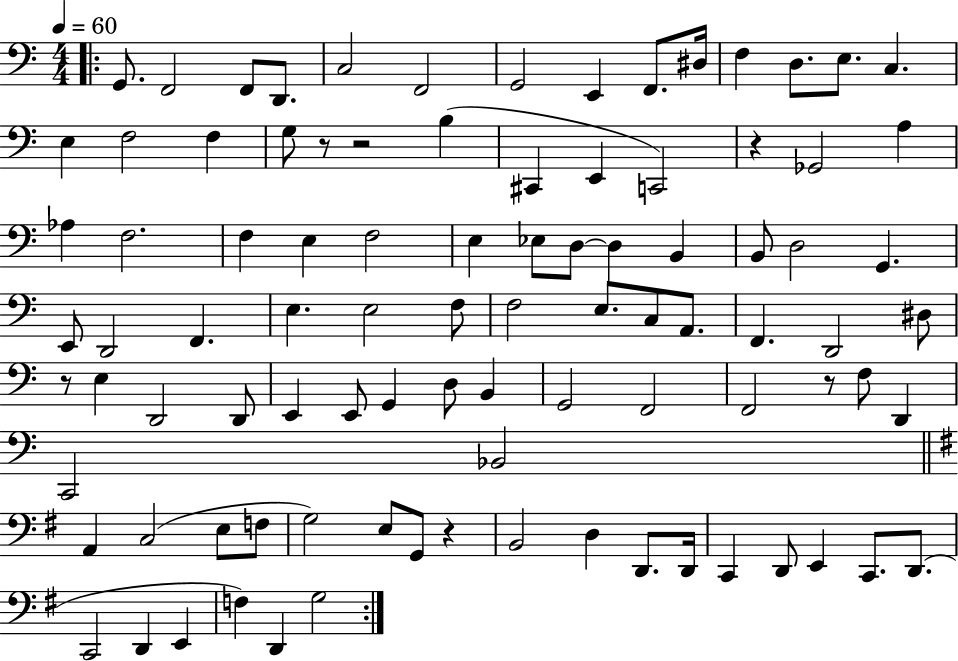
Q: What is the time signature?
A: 4/4